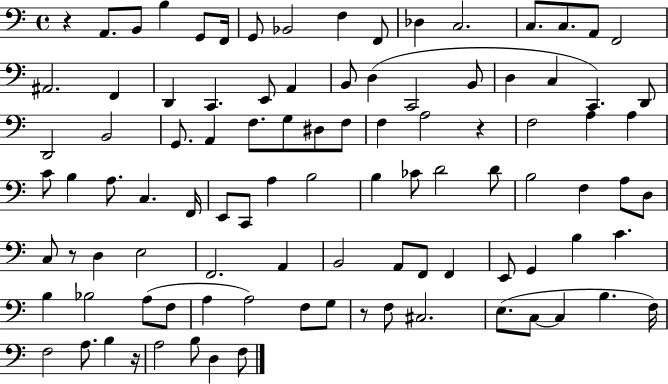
X:1
T:
M:C
L:1/8
K:C clef=bass
z2 A,,3/2 B,, B,2 G,, F,,/2 | G,, _B,,4 F,2 F,, | _D,2 C,6 | C,3/2 C,3/2 A,, F,,4 |
^A,,6 F,,2 | D,,2 C,,3 E,, A,,2 | B,, (D,2 C,,4 B,, | D,2 C,2 C,,3) D,, |
D,,4 B,,4 | G,,3/2 A,,2 F,3/2 G, ^D, F, | F,2 A,4 z2 | F,4 A,2 A,2 |
C B,2 A,3/2 C,3 F,,/2 | E,, C,, A,2 B,4 | B,2 _C D4 D | B,4 F,2 A, D, |
C, z D,2 E,4 | F,,6 A,,2 | B,,4 A,, F,, F,,2 | E,, G,,2 B,2 C3 |
B,2 _B,4 (A, F, | A,2 A,4) F, G, | z F, ^C,6 | (E,3/2 C,- C,2 B,3 F,/2) |
F,4 A,3/2 B,2 z/2 | A,4 B, D,2 F, |]